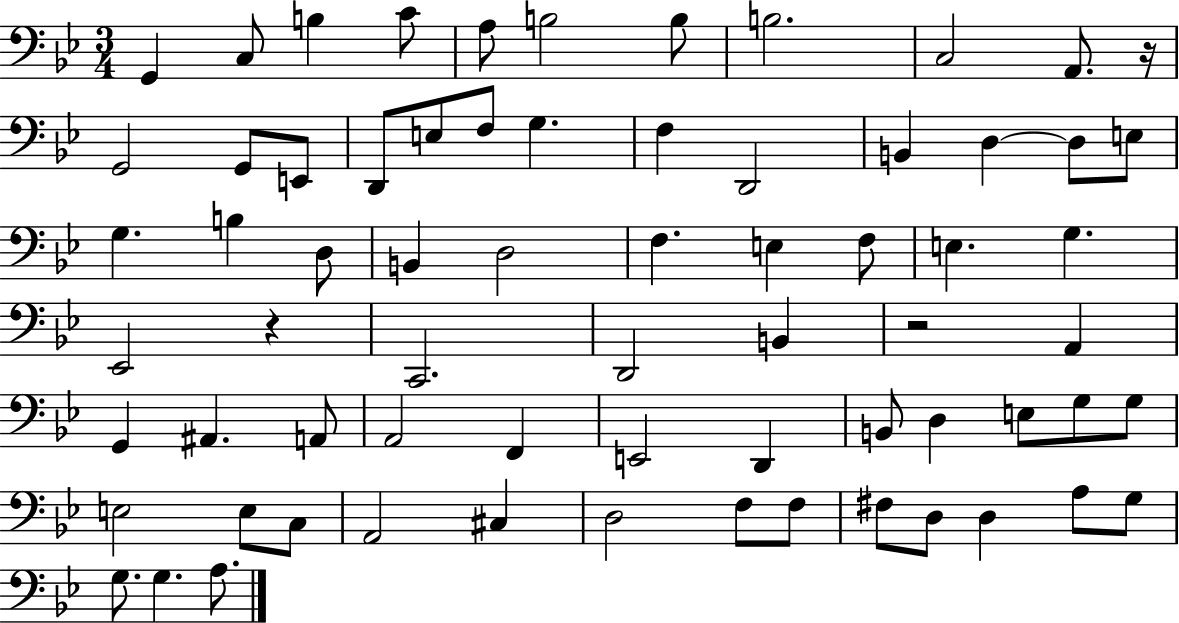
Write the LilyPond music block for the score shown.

{
  \clef bass
  \numericTimeSignature
  \time 3/4
  \key bes \major
  g,4 c8 b4 c'8 | a8 b2 b8 | b2. | c2 a,8. r16 | \break g,2 g,8 e,8 | d,8 e8 f8 g4. | f4 d,2 | b,4 d4~ d8 e8 | \break g4. b4 d8 | b,4 d2 | f4. e4 f8 | e4. g4. | \break ees,2 r4 | c,2. | d,2 b,4 | r2 a,4 | \break g,4 ais,4. a,8 | a,2 f,4 | e,2 d,4 | b,8 d4 e8 g8 g8 | \break e2 e8 c8 | a,2 cis4 | d2 f8 f8 | fis8 d8 d4 a8 g8 | \break g8. g4. a8. | \bar "|."
}